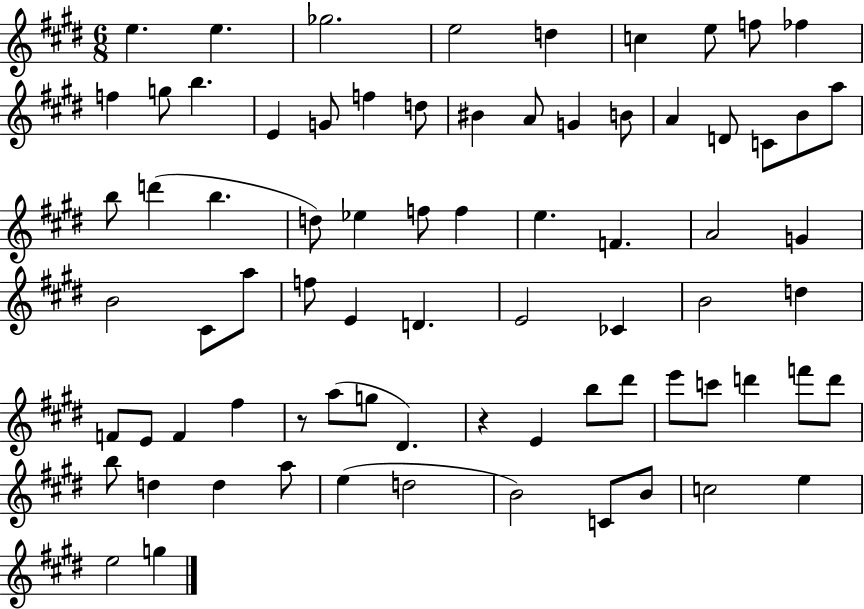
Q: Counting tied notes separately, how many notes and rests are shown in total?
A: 76